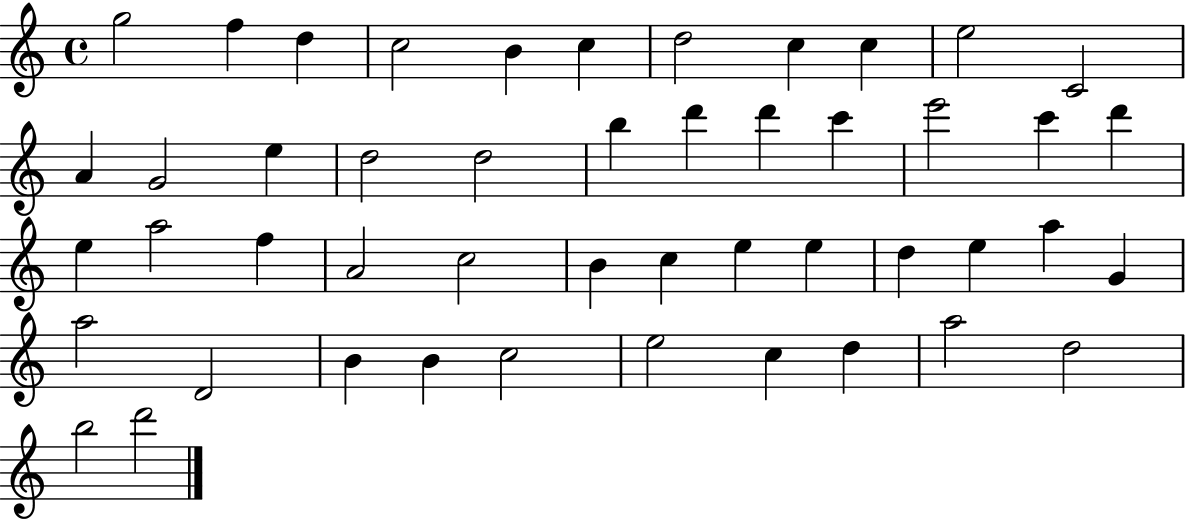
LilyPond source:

{
  \clef treble
  \time 4/4
  \defaultTimeSignature
  \key c \major
  g''2 f''4 d''4 | c''2 b'4 c''4 | d''2 c''4 c''4 | e''2 c'2 | \break a'4 g'2 e''4 | d''2 d''2 | b''4 d'''4 d'''4 c'''4 | e'''2 c'''4 d'''4 | \break e''4 a''2 f''4 | a'2 c''2 | b'4 c''4 e''4 e''4 | d''4 e''4 a''4 g'4 | \break a''2 d'2 | b'4 b'4 c''2 | e''2 c''4 d''4 | a''2 d''2 | \break b''2 d'''2 | \bar "|."
}